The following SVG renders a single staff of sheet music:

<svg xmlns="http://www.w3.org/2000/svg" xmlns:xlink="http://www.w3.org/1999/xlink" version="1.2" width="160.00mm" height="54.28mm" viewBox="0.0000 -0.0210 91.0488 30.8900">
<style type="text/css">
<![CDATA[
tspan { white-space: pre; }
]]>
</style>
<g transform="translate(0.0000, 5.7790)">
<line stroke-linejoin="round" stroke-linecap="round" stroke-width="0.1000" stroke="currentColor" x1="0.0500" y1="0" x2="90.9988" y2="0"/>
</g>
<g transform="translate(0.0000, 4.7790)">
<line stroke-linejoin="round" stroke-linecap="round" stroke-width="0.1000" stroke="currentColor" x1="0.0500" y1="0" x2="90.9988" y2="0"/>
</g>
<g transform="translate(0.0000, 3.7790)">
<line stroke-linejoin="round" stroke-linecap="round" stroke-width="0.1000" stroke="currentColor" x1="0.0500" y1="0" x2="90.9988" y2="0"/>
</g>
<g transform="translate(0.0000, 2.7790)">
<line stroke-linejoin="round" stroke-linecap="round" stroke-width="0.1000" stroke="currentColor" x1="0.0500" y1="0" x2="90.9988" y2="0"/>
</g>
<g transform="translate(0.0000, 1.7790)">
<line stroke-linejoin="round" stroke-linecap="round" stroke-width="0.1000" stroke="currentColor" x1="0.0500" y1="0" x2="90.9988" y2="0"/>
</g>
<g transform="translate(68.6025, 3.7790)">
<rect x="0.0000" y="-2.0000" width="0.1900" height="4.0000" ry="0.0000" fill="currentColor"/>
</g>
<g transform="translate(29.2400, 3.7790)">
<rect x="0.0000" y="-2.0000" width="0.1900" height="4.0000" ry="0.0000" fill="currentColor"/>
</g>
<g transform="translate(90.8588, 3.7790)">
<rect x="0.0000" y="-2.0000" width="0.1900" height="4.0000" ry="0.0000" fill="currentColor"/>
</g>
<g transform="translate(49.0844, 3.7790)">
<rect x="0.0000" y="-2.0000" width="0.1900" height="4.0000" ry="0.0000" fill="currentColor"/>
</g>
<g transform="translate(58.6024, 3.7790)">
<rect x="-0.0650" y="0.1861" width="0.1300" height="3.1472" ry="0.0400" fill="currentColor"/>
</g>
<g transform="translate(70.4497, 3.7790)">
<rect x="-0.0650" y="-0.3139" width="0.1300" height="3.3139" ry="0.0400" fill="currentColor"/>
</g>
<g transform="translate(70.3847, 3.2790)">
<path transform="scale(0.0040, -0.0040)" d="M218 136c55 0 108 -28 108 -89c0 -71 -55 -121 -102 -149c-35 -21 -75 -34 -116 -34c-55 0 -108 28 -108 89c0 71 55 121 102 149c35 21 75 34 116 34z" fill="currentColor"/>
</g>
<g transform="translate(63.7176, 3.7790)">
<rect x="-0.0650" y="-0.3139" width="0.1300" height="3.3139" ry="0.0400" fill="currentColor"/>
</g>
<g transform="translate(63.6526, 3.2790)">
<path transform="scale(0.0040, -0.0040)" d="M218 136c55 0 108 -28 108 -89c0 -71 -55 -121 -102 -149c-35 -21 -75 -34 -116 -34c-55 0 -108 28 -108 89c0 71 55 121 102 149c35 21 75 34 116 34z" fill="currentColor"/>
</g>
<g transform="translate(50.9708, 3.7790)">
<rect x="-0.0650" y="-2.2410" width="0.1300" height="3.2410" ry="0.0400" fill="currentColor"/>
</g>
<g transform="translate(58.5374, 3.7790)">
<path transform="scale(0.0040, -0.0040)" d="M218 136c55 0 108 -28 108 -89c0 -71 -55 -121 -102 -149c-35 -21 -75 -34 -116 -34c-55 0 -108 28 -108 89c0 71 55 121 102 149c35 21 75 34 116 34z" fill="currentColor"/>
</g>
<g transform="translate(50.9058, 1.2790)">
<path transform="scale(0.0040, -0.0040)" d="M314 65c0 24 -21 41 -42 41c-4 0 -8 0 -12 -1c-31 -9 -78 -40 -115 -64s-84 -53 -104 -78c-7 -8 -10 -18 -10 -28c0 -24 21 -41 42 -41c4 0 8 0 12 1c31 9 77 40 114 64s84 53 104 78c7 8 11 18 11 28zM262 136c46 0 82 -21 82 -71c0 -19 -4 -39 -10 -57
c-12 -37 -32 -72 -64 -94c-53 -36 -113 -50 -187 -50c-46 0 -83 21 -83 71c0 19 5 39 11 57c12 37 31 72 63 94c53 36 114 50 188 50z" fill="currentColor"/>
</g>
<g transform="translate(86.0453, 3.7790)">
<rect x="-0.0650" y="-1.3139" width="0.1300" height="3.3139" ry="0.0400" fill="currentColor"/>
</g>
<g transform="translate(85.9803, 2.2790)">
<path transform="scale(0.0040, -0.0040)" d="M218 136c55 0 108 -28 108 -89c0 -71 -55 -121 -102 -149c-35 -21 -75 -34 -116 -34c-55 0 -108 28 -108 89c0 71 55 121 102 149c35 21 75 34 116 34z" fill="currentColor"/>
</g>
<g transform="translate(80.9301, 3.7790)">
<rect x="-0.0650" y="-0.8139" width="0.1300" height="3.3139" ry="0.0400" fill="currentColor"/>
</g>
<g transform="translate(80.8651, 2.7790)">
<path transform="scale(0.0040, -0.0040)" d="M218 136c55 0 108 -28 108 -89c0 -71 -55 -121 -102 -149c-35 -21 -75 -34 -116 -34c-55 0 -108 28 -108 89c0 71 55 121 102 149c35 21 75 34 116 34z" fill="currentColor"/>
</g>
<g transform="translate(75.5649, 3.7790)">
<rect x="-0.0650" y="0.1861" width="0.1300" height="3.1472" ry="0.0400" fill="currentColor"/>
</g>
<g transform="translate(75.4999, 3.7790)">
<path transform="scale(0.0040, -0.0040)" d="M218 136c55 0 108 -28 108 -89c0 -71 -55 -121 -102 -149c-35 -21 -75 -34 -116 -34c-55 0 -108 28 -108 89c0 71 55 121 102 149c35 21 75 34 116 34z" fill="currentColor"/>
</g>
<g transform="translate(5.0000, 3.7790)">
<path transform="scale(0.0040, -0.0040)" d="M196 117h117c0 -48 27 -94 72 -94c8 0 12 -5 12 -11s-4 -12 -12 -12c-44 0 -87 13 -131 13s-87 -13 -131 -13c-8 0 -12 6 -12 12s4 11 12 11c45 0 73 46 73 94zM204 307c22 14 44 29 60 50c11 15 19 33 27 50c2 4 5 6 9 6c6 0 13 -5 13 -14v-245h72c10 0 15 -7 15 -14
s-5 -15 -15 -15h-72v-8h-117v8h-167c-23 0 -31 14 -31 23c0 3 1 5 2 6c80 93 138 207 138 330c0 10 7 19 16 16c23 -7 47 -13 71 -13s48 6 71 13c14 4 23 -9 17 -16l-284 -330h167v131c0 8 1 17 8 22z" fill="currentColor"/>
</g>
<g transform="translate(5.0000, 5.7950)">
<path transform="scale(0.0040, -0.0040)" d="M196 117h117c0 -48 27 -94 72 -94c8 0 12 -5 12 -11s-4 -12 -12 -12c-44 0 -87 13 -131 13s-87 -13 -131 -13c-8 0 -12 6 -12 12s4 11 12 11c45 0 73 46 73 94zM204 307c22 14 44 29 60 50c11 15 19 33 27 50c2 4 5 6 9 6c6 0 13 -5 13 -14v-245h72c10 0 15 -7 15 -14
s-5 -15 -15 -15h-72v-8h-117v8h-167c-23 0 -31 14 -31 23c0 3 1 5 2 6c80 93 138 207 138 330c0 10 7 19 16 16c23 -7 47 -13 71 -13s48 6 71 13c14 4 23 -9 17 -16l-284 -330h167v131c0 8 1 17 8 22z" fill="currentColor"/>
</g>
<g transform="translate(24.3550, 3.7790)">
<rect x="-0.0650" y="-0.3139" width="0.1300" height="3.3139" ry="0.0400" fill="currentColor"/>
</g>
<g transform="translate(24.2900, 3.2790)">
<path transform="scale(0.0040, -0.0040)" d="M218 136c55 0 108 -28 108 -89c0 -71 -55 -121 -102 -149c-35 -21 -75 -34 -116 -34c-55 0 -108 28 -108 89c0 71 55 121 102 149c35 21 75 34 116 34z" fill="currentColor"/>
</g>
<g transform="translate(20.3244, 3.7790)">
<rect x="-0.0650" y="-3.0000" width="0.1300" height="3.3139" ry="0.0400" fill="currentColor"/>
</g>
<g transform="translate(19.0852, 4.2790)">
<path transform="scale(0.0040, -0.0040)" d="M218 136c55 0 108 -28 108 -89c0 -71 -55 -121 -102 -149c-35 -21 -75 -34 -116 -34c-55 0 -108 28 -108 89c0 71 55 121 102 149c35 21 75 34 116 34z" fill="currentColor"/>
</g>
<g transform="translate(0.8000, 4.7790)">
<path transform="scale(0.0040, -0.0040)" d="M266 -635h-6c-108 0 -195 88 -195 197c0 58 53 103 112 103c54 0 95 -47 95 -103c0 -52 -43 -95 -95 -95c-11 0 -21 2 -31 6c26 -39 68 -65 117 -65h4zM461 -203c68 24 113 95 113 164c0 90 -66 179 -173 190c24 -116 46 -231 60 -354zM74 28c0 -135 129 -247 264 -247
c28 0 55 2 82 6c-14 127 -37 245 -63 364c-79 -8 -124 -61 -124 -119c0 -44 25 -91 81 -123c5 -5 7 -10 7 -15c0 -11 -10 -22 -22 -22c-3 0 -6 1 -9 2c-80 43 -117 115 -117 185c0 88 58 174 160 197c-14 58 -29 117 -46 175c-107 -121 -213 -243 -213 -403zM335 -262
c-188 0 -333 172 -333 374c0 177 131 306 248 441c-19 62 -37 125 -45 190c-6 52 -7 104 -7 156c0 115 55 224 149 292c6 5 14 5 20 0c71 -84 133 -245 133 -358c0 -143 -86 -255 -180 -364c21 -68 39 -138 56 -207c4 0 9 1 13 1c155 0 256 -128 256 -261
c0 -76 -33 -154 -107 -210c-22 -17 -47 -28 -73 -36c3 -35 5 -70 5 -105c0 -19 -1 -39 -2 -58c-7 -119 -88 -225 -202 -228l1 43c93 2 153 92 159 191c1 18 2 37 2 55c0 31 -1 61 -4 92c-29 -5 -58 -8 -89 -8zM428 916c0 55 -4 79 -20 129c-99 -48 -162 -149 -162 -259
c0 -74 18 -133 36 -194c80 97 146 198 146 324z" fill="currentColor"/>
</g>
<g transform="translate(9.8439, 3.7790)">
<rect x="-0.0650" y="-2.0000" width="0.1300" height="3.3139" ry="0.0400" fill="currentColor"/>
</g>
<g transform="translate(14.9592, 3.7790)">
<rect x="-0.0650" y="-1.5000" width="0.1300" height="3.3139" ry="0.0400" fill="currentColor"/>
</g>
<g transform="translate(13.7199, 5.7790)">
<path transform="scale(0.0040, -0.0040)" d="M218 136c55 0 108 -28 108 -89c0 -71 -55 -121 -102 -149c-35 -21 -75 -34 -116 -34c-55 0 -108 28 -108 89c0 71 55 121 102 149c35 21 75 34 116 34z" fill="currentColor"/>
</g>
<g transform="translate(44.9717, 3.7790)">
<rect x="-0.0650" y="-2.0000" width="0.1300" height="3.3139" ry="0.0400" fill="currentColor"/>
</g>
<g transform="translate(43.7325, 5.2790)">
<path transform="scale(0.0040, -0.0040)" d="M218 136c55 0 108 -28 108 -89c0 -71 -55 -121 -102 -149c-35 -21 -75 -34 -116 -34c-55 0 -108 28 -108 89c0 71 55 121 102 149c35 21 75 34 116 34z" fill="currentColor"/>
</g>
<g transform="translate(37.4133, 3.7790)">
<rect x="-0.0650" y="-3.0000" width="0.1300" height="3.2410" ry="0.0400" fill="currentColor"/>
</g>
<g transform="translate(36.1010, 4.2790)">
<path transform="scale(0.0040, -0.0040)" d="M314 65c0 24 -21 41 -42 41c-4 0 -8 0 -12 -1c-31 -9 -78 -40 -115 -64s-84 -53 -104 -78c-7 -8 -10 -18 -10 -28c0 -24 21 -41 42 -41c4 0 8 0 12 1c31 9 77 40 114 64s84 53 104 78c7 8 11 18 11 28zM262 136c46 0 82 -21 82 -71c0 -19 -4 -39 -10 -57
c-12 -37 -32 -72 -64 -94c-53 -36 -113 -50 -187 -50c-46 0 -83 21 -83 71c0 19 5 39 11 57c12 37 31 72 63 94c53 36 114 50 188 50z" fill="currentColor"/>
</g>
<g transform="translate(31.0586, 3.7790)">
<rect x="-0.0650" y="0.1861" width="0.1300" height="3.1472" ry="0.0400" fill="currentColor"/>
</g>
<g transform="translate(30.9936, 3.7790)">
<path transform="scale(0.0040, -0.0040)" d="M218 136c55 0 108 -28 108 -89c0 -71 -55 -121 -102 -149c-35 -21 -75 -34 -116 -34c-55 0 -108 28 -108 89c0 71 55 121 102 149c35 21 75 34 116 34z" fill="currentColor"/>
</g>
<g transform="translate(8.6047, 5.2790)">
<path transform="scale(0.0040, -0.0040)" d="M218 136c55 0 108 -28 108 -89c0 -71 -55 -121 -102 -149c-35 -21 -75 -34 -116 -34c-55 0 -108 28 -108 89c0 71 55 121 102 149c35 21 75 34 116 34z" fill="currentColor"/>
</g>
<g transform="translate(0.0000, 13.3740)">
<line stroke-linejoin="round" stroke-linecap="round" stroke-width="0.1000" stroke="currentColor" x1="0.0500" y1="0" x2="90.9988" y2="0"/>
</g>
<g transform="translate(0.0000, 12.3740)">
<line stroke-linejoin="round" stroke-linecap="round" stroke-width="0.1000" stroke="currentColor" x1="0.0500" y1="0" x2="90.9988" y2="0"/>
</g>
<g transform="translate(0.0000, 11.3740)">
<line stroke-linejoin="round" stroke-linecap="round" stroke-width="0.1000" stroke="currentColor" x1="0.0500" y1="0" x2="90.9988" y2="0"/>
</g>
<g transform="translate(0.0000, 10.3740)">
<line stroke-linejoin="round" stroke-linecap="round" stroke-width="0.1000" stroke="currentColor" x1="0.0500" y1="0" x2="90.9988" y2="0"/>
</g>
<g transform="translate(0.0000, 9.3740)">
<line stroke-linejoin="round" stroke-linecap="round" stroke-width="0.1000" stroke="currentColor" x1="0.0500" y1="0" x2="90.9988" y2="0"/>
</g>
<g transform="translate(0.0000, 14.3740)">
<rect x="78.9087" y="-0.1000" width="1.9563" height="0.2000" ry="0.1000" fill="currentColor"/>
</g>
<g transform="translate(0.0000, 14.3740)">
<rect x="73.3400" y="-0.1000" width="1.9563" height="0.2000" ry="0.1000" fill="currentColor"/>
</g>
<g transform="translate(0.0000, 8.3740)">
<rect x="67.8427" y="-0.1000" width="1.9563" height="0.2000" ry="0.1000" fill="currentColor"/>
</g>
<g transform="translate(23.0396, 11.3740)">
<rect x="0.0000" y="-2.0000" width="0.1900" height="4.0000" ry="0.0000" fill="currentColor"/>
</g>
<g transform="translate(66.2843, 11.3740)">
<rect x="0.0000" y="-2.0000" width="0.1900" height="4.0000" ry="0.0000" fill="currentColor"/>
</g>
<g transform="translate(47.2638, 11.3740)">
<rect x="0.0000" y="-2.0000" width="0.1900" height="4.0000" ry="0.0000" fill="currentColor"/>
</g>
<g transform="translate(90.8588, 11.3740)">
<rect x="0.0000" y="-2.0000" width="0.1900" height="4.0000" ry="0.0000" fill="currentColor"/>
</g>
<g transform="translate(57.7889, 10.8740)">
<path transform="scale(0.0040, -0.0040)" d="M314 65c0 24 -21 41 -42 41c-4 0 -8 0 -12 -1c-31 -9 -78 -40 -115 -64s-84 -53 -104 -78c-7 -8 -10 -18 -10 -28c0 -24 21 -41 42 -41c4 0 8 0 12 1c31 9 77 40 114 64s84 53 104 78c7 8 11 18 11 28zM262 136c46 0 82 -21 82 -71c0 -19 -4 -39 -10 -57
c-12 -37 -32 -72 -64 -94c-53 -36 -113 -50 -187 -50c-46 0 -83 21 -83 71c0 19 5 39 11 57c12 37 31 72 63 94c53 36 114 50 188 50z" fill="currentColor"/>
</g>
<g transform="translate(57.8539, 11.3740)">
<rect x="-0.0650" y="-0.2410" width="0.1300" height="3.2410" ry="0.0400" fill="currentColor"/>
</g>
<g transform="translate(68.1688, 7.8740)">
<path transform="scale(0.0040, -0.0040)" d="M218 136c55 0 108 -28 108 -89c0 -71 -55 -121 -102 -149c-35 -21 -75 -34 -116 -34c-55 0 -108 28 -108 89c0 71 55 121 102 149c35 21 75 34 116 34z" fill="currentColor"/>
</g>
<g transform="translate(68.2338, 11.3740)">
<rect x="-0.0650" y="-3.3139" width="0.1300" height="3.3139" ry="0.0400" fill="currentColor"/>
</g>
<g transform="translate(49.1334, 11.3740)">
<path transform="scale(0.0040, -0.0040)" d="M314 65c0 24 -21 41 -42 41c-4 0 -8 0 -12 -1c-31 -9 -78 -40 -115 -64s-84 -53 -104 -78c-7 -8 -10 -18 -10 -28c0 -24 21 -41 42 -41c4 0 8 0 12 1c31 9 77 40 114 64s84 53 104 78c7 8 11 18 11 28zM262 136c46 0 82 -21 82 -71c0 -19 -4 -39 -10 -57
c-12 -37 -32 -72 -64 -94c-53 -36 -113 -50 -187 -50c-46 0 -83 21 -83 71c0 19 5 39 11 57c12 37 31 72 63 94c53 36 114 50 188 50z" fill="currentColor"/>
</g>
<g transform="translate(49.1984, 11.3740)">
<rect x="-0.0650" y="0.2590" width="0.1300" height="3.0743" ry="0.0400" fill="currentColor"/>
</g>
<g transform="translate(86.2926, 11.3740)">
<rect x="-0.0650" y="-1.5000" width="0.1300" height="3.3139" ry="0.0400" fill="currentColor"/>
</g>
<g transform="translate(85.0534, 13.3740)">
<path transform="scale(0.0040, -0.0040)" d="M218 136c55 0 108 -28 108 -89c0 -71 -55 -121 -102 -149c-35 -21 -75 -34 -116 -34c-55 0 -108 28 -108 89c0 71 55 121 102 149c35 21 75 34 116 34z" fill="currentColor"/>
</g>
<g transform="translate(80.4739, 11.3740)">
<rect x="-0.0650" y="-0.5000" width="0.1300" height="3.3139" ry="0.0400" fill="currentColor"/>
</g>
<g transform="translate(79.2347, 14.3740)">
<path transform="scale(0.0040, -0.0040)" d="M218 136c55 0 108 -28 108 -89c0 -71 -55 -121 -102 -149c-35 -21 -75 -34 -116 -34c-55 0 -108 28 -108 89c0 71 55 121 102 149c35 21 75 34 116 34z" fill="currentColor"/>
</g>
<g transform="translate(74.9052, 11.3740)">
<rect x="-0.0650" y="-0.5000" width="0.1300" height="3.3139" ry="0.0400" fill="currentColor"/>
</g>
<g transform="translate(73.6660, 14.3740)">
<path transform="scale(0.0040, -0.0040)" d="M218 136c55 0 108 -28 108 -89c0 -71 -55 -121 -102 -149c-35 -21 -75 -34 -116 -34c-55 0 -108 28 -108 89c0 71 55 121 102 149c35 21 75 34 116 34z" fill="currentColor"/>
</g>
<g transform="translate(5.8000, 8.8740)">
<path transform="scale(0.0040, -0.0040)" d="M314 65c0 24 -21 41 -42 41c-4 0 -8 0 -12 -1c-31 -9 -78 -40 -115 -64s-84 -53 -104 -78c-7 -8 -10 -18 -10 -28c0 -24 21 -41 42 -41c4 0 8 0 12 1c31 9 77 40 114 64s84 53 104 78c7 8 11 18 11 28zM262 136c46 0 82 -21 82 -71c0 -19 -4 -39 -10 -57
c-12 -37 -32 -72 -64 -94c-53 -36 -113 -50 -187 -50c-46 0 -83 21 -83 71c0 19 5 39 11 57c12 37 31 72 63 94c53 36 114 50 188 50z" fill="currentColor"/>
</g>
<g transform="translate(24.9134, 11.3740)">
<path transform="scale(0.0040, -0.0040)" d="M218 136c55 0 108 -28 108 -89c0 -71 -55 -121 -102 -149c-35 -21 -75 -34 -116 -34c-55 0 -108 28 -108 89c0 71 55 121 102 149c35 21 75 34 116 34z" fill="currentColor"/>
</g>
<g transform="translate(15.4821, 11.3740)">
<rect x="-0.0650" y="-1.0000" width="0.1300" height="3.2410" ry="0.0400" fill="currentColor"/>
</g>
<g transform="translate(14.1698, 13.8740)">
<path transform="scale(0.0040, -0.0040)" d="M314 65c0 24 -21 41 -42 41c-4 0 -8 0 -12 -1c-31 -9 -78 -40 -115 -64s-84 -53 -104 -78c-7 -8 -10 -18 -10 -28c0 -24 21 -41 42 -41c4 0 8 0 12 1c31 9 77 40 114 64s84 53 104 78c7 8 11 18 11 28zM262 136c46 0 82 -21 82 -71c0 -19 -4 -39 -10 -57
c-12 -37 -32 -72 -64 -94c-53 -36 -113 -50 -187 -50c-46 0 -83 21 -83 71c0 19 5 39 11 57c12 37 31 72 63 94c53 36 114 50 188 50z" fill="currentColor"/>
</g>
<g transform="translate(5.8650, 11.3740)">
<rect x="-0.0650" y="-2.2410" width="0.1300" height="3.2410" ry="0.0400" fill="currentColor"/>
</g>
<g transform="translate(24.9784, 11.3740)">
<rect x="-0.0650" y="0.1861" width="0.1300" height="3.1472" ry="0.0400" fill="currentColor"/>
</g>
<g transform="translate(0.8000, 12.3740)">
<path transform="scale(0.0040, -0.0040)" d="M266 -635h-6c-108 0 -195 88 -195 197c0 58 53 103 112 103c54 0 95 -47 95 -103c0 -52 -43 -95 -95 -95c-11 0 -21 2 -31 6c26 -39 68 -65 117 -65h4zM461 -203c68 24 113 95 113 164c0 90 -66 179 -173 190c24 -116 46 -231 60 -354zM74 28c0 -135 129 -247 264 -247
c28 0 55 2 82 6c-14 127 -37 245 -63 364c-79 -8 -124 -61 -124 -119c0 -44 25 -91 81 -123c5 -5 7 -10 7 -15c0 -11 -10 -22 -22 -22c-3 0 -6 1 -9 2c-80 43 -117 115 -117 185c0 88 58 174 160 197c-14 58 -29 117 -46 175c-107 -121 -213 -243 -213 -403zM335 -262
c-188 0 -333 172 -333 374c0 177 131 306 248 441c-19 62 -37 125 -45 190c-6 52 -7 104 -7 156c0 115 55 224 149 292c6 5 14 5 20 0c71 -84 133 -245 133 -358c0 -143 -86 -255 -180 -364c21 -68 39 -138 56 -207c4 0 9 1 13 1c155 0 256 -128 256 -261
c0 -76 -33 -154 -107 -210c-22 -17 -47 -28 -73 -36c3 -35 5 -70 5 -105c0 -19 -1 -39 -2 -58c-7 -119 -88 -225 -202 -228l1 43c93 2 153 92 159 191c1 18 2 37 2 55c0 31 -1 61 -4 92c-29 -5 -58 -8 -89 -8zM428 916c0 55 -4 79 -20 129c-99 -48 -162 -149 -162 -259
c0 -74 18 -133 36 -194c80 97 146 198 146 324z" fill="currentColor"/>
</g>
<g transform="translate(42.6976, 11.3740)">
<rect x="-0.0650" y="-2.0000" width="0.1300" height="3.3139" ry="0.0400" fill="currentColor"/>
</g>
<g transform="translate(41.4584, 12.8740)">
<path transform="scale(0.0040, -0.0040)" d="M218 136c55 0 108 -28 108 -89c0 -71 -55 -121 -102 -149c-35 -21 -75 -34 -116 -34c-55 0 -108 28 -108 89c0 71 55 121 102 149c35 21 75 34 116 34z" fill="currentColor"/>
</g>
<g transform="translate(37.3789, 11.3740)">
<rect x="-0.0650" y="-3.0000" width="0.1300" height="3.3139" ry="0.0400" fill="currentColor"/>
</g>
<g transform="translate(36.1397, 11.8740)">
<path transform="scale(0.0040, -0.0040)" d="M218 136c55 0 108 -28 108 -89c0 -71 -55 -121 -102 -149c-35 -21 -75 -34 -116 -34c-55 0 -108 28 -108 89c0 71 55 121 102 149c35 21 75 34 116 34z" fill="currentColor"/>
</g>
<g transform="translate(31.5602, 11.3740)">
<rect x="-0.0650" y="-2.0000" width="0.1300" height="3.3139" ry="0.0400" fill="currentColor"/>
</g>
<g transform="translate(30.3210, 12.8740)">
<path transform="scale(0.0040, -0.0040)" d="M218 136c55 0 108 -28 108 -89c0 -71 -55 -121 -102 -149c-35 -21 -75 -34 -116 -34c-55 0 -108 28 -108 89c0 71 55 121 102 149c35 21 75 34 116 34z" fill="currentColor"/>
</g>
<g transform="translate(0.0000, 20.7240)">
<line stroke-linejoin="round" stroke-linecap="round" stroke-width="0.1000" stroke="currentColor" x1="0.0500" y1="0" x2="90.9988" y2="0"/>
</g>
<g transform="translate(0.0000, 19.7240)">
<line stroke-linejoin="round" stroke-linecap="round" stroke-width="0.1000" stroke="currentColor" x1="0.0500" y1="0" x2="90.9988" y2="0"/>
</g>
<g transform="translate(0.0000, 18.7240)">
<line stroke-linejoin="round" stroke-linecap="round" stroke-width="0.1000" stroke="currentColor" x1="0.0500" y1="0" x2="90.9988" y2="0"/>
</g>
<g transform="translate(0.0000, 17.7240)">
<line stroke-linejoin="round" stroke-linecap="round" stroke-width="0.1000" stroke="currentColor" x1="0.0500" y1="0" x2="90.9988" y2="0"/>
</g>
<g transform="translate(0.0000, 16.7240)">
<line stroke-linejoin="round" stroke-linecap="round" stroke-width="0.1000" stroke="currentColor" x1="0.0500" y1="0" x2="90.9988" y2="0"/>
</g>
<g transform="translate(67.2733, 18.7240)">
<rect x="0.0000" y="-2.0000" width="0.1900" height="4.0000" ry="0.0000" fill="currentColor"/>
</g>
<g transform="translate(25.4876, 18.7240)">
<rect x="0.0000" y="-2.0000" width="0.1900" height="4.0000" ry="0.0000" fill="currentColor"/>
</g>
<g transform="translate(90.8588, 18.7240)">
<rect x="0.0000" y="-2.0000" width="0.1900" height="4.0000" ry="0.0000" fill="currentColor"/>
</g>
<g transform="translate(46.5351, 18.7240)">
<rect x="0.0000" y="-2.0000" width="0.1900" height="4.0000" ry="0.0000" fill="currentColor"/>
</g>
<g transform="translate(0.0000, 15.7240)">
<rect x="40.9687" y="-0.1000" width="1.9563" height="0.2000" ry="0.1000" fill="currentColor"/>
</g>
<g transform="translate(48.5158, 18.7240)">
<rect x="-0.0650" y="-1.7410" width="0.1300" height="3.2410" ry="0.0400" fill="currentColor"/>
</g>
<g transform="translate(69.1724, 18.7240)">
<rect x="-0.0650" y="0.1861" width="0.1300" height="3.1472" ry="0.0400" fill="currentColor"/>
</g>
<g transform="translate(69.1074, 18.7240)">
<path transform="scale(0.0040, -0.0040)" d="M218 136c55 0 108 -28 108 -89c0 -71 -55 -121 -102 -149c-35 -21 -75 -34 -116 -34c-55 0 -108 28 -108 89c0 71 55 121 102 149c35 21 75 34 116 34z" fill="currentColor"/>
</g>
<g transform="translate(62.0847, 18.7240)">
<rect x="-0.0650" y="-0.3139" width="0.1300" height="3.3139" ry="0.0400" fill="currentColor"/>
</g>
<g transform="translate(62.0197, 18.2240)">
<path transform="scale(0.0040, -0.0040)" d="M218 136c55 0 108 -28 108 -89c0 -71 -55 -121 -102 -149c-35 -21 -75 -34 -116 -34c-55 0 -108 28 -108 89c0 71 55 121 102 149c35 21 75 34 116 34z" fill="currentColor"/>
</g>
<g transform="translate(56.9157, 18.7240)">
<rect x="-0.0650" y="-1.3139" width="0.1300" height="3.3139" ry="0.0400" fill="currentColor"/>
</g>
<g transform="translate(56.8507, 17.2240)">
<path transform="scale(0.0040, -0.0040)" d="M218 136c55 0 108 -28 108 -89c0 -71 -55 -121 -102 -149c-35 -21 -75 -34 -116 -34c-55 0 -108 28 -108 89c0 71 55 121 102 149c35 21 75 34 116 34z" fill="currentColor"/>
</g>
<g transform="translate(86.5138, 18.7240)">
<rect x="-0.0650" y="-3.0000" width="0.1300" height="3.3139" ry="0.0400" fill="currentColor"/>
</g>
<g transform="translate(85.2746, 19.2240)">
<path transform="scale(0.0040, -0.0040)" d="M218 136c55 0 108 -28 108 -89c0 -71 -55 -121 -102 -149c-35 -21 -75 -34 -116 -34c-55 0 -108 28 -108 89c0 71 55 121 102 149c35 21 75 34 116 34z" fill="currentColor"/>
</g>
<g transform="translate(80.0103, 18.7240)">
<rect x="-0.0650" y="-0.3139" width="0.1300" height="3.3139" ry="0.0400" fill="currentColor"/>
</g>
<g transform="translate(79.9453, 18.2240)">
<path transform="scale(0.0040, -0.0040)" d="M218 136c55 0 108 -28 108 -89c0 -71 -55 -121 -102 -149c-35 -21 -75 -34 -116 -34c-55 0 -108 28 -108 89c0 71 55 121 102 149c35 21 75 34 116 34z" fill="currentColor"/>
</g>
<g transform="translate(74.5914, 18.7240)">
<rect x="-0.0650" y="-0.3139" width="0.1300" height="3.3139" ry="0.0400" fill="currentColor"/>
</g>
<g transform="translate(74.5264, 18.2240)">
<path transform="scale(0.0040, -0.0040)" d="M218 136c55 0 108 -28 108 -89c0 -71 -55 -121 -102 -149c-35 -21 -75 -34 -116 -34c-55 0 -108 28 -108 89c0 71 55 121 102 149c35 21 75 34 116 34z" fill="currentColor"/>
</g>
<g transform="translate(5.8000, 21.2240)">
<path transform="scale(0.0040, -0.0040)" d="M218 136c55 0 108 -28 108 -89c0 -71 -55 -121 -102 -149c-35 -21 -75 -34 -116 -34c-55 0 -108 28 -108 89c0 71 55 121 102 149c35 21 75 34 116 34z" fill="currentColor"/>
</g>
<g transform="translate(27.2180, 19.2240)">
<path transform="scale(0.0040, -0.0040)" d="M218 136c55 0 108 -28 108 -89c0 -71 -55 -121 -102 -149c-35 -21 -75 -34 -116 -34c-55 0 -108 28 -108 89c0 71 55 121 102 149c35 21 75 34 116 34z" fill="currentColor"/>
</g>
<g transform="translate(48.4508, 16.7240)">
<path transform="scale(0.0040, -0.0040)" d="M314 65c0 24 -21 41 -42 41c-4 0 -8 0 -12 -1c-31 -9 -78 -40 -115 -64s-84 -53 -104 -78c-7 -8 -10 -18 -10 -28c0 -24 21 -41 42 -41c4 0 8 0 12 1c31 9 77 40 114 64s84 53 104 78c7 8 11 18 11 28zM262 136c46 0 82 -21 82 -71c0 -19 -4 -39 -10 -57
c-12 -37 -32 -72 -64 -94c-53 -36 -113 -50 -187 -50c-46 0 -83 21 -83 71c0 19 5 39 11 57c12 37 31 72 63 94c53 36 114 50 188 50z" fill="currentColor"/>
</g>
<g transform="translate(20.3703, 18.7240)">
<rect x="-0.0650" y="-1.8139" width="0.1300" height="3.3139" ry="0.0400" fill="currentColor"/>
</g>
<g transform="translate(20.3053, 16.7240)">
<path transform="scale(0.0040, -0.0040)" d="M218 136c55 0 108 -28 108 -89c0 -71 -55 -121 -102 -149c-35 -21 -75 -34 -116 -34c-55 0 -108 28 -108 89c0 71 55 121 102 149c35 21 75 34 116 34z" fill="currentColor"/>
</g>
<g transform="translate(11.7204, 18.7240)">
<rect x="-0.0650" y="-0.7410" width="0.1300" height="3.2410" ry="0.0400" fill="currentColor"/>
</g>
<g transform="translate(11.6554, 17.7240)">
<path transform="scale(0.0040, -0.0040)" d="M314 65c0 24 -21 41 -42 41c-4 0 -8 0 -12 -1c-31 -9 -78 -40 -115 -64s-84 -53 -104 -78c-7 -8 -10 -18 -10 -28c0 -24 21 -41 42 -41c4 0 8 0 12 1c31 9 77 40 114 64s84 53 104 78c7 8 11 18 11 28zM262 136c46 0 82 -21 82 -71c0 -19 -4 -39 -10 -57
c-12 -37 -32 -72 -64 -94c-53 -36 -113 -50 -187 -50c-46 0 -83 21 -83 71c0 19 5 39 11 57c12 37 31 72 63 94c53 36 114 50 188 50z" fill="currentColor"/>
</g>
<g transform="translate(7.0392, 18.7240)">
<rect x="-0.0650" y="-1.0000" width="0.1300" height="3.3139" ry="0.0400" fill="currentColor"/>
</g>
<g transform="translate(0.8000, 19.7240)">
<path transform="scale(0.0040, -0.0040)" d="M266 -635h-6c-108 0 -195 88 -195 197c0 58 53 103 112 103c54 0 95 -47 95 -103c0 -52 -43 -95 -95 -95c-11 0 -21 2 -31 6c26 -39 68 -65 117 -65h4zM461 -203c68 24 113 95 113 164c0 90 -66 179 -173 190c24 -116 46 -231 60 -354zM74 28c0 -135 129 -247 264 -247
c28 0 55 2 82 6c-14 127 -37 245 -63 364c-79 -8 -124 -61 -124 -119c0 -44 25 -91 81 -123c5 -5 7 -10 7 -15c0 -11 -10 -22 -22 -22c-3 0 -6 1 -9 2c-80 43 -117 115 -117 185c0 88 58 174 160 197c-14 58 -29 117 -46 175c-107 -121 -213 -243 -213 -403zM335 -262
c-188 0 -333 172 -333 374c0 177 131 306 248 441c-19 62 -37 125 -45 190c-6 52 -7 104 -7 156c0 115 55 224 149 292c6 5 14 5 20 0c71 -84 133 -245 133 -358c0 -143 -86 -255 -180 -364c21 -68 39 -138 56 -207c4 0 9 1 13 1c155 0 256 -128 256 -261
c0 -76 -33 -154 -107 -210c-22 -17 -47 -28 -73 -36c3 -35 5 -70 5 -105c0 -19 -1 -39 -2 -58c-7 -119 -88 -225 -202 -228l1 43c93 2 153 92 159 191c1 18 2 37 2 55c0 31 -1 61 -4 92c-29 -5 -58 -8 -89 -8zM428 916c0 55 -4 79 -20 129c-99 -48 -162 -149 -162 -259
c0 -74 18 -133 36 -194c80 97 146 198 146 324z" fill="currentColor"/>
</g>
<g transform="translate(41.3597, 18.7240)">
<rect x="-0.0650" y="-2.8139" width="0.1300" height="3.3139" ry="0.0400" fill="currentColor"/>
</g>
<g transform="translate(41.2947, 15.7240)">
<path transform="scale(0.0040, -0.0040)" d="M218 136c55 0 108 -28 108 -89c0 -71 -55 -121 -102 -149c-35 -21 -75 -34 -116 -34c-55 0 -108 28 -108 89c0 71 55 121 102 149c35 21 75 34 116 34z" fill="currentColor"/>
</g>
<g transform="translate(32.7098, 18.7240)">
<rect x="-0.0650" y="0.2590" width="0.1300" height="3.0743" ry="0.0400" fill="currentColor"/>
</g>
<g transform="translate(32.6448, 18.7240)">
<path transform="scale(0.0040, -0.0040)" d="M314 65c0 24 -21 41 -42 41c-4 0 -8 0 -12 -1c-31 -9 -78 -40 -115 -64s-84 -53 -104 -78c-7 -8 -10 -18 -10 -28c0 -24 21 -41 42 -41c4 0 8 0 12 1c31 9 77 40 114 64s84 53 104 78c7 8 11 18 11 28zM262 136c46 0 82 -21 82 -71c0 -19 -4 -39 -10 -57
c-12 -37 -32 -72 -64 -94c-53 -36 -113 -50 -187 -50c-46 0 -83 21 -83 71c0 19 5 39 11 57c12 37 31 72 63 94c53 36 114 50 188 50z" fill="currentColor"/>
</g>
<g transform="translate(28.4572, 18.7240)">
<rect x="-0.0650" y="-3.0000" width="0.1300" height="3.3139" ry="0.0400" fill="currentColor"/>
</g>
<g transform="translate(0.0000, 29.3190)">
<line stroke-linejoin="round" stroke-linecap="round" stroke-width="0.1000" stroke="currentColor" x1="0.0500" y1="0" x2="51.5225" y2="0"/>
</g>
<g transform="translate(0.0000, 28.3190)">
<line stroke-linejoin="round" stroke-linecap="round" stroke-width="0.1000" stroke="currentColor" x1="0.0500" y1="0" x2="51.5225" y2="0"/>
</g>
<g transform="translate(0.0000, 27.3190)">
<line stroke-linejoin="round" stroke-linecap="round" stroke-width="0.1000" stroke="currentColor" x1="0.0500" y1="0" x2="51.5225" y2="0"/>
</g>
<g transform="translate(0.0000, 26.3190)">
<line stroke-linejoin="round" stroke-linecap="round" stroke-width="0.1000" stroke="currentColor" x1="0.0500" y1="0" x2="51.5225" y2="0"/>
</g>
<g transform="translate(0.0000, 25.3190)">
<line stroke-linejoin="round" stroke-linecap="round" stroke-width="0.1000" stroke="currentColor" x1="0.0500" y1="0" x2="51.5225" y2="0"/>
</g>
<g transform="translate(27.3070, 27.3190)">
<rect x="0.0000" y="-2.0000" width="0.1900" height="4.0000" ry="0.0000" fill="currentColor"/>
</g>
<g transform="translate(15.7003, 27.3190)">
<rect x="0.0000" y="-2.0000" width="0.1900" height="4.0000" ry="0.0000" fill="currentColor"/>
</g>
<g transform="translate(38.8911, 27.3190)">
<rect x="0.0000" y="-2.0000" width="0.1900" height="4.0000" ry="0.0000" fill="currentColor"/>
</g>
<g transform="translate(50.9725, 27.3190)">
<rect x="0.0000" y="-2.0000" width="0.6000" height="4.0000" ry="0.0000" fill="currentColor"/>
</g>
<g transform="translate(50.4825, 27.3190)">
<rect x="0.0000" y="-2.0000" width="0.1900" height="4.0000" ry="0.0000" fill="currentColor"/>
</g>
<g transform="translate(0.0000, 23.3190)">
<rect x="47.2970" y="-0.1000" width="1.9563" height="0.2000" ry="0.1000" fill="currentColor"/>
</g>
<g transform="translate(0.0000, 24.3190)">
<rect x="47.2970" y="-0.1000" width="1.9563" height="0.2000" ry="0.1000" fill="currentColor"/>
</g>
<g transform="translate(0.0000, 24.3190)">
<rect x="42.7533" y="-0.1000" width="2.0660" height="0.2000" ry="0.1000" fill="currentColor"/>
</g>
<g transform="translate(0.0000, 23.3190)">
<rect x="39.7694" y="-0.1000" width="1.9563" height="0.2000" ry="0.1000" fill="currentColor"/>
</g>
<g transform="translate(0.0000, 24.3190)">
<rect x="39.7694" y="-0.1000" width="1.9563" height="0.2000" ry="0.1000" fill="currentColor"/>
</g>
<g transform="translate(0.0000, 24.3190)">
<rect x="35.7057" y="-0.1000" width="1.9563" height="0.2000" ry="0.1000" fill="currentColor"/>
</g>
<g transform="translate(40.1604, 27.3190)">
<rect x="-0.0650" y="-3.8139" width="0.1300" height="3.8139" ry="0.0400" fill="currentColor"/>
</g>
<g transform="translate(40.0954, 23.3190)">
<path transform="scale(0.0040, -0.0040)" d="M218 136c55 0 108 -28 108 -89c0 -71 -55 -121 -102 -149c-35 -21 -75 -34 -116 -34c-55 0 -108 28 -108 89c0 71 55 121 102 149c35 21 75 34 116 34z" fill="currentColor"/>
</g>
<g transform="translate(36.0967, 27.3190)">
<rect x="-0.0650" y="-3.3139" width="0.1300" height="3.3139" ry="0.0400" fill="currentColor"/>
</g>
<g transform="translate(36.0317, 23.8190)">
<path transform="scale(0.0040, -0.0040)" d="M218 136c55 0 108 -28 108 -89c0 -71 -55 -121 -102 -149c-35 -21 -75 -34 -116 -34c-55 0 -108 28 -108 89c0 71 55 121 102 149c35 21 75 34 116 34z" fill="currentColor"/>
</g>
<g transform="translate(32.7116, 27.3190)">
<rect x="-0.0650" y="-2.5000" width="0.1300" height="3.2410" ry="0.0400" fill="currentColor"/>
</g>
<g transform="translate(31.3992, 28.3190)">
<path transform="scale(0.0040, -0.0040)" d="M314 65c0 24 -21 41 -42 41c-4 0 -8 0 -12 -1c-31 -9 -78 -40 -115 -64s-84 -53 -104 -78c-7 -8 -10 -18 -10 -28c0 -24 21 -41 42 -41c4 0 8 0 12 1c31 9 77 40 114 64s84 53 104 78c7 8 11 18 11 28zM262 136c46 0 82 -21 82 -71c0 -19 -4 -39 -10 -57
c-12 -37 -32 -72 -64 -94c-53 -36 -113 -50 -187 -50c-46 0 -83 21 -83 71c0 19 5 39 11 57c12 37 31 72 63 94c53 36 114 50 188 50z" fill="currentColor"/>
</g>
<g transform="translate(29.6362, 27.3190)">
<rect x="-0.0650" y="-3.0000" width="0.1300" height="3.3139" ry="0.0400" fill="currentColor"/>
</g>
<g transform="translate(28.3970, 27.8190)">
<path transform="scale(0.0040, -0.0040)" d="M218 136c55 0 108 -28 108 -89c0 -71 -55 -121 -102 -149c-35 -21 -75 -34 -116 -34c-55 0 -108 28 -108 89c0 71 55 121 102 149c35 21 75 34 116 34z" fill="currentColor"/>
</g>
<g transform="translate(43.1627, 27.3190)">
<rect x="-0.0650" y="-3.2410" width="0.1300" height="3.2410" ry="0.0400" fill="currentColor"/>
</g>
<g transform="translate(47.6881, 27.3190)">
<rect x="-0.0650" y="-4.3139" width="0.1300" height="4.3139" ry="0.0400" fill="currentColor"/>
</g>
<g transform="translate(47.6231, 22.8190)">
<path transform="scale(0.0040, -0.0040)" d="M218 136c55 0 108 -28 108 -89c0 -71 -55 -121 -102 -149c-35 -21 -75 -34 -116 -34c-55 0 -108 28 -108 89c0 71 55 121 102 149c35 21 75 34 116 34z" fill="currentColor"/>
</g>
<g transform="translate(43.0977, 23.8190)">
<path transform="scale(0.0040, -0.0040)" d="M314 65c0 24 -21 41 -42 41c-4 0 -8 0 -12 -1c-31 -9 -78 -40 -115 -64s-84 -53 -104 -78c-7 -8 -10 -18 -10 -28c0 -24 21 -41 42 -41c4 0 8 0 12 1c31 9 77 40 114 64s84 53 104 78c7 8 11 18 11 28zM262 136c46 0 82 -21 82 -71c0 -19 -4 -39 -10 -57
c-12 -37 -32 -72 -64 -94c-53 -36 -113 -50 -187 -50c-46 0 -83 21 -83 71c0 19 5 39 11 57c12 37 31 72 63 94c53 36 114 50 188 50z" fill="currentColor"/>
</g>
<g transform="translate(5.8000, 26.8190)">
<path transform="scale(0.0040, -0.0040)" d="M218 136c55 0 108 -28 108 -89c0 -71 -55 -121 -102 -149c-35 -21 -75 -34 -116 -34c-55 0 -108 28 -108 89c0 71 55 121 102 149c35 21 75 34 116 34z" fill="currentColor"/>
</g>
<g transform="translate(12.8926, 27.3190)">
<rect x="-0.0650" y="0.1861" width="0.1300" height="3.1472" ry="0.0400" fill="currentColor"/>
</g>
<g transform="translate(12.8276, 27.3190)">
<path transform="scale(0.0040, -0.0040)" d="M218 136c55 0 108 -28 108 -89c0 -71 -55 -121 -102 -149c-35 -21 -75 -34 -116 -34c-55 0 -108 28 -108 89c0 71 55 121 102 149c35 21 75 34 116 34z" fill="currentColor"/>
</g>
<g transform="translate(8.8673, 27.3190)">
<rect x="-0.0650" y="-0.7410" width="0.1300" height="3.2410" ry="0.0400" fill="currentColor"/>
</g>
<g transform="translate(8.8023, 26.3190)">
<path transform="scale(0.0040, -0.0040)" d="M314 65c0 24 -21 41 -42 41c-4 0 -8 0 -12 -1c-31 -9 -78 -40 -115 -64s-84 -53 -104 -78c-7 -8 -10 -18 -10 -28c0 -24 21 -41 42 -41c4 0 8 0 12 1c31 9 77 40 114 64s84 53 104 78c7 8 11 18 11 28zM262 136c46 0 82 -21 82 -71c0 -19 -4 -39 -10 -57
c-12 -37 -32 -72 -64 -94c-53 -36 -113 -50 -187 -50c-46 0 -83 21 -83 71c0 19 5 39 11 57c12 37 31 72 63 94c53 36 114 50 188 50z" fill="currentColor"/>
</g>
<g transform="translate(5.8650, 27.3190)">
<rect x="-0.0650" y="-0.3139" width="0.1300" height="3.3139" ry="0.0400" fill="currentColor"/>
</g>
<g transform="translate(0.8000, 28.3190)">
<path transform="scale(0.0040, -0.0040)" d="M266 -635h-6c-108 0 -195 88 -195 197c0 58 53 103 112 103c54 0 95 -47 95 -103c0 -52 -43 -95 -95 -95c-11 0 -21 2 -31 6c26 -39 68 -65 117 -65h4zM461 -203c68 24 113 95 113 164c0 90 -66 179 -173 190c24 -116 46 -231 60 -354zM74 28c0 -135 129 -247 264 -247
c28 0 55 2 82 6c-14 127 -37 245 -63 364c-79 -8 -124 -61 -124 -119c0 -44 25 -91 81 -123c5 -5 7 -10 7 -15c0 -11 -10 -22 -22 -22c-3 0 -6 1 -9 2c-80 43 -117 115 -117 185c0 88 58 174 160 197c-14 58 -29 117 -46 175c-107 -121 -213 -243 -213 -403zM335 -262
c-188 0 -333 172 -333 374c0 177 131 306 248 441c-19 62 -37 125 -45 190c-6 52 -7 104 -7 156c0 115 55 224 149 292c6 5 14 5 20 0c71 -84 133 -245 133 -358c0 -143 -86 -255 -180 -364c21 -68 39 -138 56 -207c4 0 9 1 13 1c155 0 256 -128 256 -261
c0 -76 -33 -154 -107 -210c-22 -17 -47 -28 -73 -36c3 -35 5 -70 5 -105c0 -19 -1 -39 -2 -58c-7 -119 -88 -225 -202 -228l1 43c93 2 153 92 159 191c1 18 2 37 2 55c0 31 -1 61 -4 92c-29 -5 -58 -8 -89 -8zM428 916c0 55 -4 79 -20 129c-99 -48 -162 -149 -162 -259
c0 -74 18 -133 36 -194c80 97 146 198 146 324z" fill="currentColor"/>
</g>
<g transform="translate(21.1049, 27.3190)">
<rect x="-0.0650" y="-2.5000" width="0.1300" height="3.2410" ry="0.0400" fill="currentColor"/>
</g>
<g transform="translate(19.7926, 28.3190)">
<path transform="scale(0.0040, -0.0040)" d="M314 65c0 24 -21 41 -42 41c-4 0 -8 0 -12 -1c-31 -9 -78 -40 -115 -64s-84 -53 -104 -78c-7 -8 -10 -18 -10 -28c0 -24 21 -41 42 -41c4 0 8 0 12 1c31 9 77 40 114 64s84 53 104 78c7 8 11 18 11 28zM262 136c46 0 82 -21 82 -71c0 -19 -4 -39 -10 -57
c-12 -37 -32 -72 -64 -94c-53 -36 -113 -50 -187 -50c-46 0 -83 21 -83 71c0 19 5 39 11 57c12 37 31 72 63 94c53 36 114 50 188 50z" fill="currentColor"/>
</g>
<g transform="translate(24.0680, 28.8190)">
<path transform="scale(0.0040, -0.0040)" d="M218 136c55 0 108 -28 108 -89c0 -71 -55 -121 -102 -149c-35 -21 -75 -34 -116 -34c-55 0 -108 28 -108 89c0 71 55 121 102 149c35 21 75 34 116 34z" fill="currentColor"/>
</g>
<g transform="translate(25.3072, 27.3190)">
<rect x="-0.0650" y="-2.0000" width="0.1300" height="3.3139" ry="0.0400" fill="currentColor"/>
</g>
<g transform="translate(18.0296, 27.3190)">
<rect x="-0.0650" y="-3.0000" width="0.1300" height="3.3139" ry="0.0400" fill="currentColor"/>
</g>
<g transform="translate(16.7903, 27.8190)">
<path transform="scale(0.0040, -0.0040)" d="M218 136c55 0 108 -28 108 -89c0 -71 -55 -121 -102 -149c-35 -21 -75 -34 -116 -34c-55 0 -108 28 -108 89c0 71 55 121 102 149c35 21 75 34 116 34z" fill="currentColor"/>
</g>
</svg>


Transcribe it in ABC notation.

X:1
T:
M:4/4
L:1/8
K:C
F2 E2 A2 c2 | B2 A4 F2 | g4 B2 c2 | c2 B2 d2 e2 |
g4 D4 | B2 F2 A2 F2 | B4 c4 | b2 C2 C2 E2 |
D2 d4 f2 | A2 B4 a2 | f4 e2 c2 | B2 c2 c2 A2 |
c2 d4 B2 | A2 G4 F2 | A2 G4 b2 | c'2 b4 d'2 |]